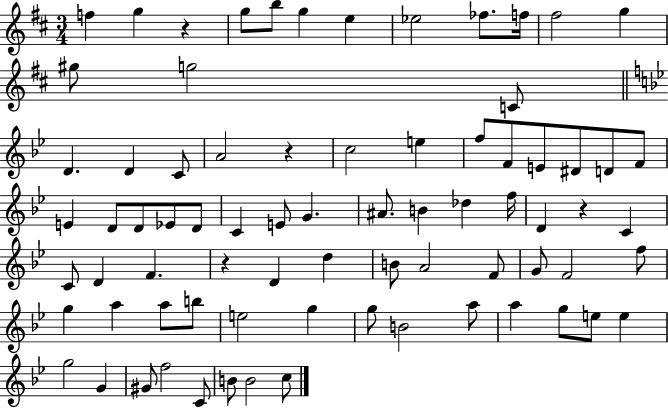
F5/q G5/q R/q G5/e B5/e G5/q E5/q Eb5/h Fb5/e. F5/s F#5/h G5/q G#5/e G5/h C4/e D4/q. D4/q C4/e A4/h R/q C5/h E5/q F5/e F4/e E4/e D#4/e D4/e F4/e E4/q D4/e D4/e Eb4/e D4/e C4/q E4/e G4/q. A#4/e. B4/q Db5/q F5/s D4/q R/q C4/q C4/e D4/q F4/q. R/q D4/q D5/q B4/e A4/h F4/e G4/e F4/h F5/e G5/q A5/q A5/e B5/e E5/h G5/q G5/e B4/h A5/e A5/q G5/e E5/e E5/q G5/h G4/q G#4/e F5/h C4/e B4/e B4/h C5/e